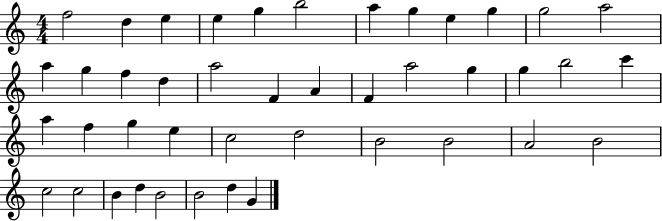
F5/h D5/q E5/q E5/q G5/q B5/h A5/q G5/q E5/q G5/q G5/h A5/h A5/q G5/q F5/q D5/q A5/h F4/q A4/q F4/q A5/h G5/q G5/q B5/h C6/q A5/q F5/q G5/q E5/q C5/h D5/h B4/h B4/h A4/h B4/h C5/h C5/h B4/q D5/q B4/h B4/h D5/q G4/q